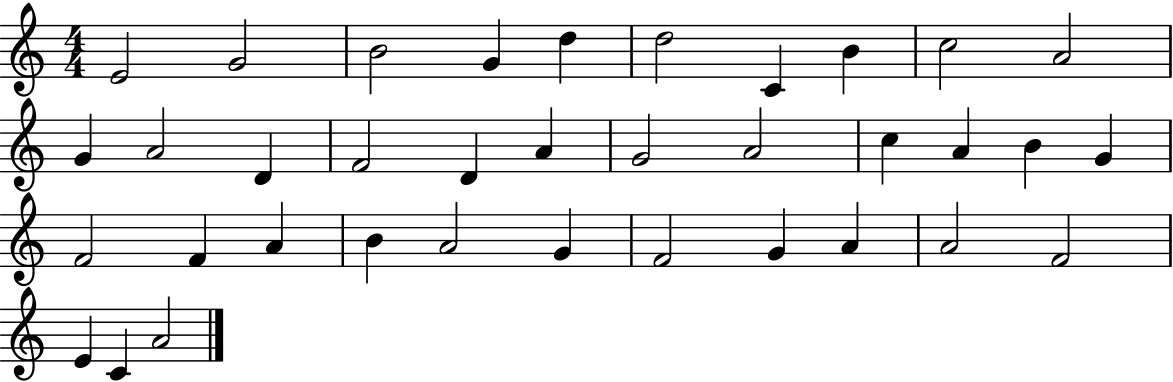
E4/h G4/h B4/h G4/q D5/q D5/h C4/q B4/q C5/h A4/h G4/q A4/h D4/q F4/h D4/q A4/q G4/h A4/h C5/q A4/q B4/q G4/q F4/h F4/q A4/q B4/q A4/h G4/q F4/h G4/q A4/q A4/h F4/h E4/q C4/q A4/h